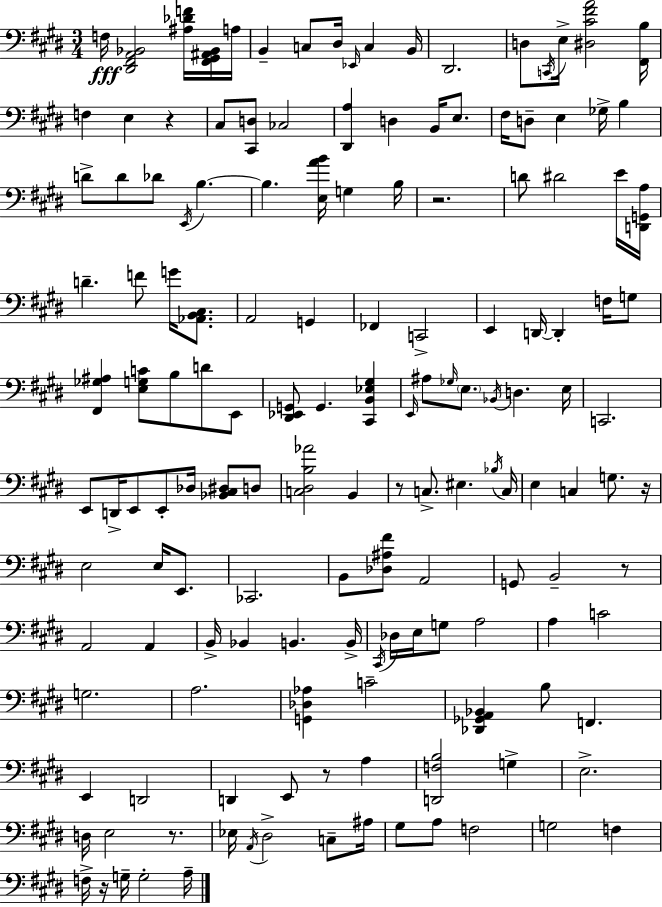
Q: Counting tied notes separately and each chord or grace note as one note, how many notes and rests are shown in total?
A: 150